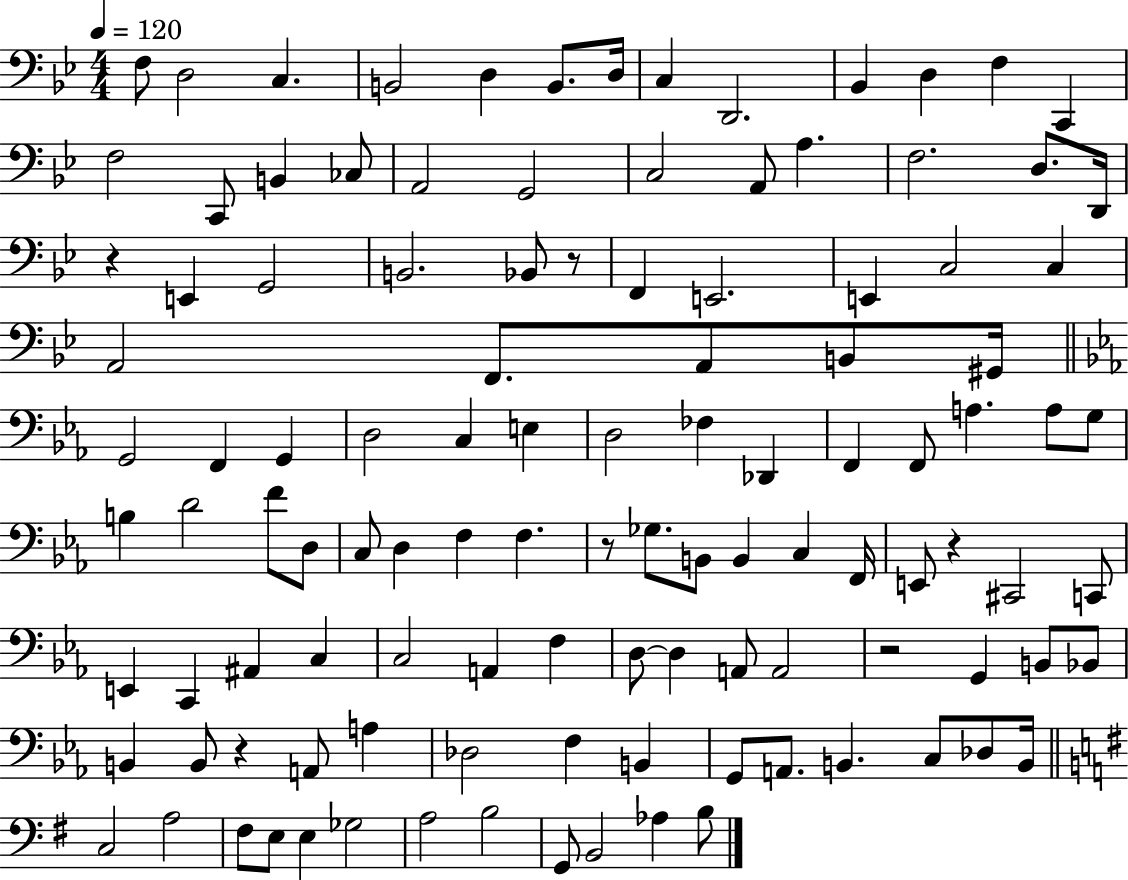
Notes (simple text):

F3/e D3/h C3/q. B2/h D3/q B2/e. D3/s C3/q D2/h. Bb2/q D3/q F3/q C2/q F3/h C2/e B2/q Cb3/e A2/h G2/h C3/h A2/e A3/q. F3/h. D3/e. D2/s R/q E2/q G2/h B2/h. Bb2/e R/e F2/q E2/h. E2/q C3/h C3/q A2/h F2/e. A2/e B2/e G#2/s G2/h F2/q G2/q D3/h C3/q E3/q D3/h Fb3/q Db2/q F2/q F2/e A3/q. A3/e G3/e B3/q D4/h F4/e D3/e C3/e D3/q F3/q F3/q. R/e Gb3/e. B2/e B2/q C3/q F2/s E2/e R/q C#2/h C2/e E2/q C2/q A#2/q C3/q C3/h A2/q F3/q D3/e D3/q A2/e A2/h R/h G2/q B2/e Bb2/e B2/q B2/e R/q A2/e A3/q Db3/h F3/q B2/q G2/e A2/e. B2/q. C3/e Db3/e B2/s C3/h A3/h F#3/e E3/e E3/q Gb3/h A3/h B3/h G2/e B2/h Ab3/q B3/e